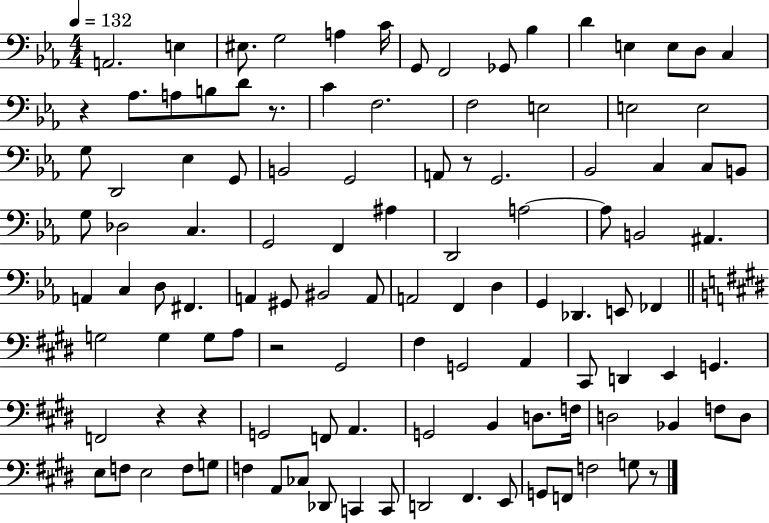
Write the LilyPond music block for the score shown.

{
  \clef bass
  \numericTimeSignature
  \time 4/4
  \key ees \major
  \tempo 4 = 132
  a,2. e4 | eis8. g2 a4 c'16 | g,8 f,2 ges,8 bes4 | d'4 e4 e8 d8 c4 | \break r4 aes8. a8 b8 d'8 r8. | c'4 f2. | f2 e2 | e2 e2 | \break g8 d,2 ees4 g,8 | b,2 g,2 | a,8 r8 g,2. | bes,2 c4 c8 b,8 | \break g8 des2 c4. | g,2 f,4 ais4 | d,2 a2~ | a8 b,2 ais,4. | \break a,4 c4 d8 fis,4. | a,4 gis,8 bis,2 a,8 | a,2 f,4 d4 | g,4 des,4. e,8 fes,4 | \break \bar "||" \break \key e \major g2 g4 g8 a8 | r2 gis,2 | fis4 g,2 a,4 | cis,8 d,4 e,4 g,4. | \break f,2 r4 r4 | g,2 f,8 a,4. | g,2 b,4 d8. f16 | d2 bes,4 f8 d8 | \break e8 f8 e2 f8 g8 | f4 a,8 ces8 des,8 c,4 c,8 | d,2 fis,4. e,8 | g,8 f,8 f2 g8 r8 | \break \bar "|."
}